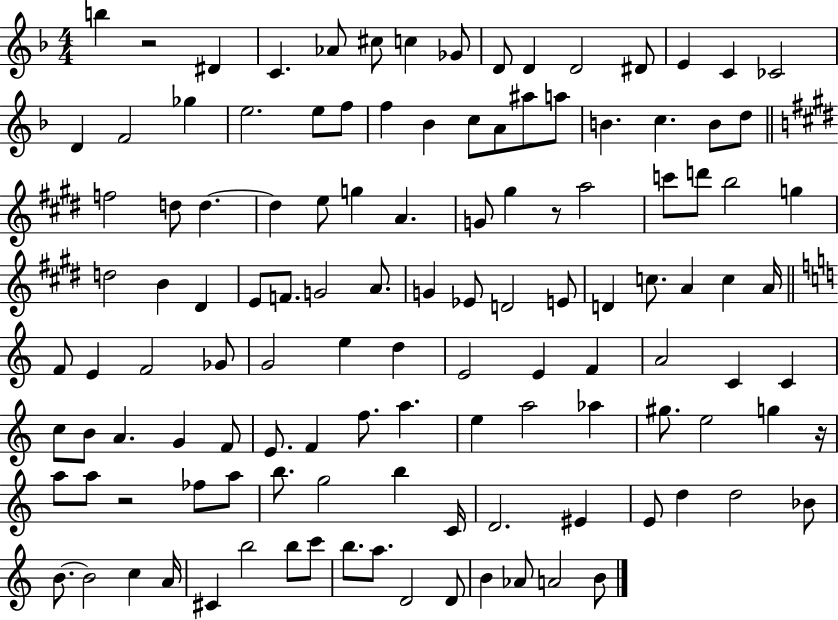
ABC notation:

X:1
T:
M:4/4
L:1/8
K:F
=b2 z4 ^D2 | C3 _A ^c =c2 _G | D D2 D4 ^D | E2 C2 _C4 |
D2 F4 _g2 | e6 e f | f2 B2 c A ^a =a | =B3 c3 =B d ||
K:E
=f4 =d =d3- | =d2 e =g2 A3 | =G ^g2 z a4 | =c' =d' b4 =g2 |
=d4 B2 ^D2 | E =F3/2 =G4 A3/2 | =G2 _E =D4 =E | =D2 =c3/2 A2 =c2 A/2 ||
K:Am
F E2 F4 _G | G4 e2 d2 | E4 E2 F2 | A4 C2 C2 |
c B A3 G2 F | E3/2 F2 f3/2 a3 | e2 a4 _a2 | ^g3/2 e4 =g2 z/2 |
a a z4 _f a | b3/2 g4 b2 C/2 | D6 ^E2 | E d2 d4 _B |
B3/2- B4 c2 A/2 | ^C2 b4 b =c' | b3/2 a3/2 D4 D | B2 _A =A4 B |]